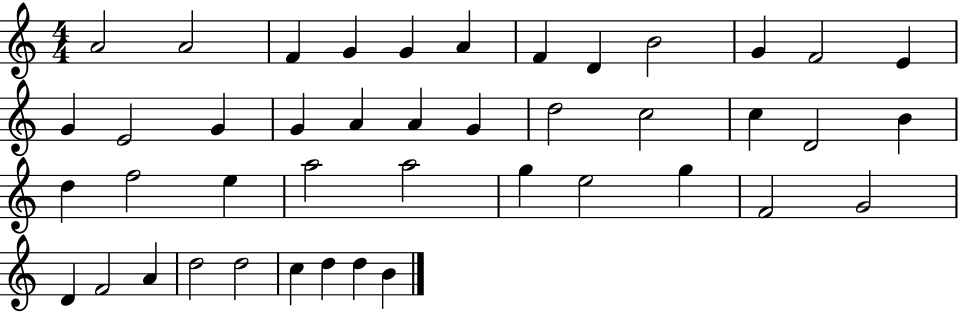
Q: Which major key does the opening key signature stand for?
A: C major